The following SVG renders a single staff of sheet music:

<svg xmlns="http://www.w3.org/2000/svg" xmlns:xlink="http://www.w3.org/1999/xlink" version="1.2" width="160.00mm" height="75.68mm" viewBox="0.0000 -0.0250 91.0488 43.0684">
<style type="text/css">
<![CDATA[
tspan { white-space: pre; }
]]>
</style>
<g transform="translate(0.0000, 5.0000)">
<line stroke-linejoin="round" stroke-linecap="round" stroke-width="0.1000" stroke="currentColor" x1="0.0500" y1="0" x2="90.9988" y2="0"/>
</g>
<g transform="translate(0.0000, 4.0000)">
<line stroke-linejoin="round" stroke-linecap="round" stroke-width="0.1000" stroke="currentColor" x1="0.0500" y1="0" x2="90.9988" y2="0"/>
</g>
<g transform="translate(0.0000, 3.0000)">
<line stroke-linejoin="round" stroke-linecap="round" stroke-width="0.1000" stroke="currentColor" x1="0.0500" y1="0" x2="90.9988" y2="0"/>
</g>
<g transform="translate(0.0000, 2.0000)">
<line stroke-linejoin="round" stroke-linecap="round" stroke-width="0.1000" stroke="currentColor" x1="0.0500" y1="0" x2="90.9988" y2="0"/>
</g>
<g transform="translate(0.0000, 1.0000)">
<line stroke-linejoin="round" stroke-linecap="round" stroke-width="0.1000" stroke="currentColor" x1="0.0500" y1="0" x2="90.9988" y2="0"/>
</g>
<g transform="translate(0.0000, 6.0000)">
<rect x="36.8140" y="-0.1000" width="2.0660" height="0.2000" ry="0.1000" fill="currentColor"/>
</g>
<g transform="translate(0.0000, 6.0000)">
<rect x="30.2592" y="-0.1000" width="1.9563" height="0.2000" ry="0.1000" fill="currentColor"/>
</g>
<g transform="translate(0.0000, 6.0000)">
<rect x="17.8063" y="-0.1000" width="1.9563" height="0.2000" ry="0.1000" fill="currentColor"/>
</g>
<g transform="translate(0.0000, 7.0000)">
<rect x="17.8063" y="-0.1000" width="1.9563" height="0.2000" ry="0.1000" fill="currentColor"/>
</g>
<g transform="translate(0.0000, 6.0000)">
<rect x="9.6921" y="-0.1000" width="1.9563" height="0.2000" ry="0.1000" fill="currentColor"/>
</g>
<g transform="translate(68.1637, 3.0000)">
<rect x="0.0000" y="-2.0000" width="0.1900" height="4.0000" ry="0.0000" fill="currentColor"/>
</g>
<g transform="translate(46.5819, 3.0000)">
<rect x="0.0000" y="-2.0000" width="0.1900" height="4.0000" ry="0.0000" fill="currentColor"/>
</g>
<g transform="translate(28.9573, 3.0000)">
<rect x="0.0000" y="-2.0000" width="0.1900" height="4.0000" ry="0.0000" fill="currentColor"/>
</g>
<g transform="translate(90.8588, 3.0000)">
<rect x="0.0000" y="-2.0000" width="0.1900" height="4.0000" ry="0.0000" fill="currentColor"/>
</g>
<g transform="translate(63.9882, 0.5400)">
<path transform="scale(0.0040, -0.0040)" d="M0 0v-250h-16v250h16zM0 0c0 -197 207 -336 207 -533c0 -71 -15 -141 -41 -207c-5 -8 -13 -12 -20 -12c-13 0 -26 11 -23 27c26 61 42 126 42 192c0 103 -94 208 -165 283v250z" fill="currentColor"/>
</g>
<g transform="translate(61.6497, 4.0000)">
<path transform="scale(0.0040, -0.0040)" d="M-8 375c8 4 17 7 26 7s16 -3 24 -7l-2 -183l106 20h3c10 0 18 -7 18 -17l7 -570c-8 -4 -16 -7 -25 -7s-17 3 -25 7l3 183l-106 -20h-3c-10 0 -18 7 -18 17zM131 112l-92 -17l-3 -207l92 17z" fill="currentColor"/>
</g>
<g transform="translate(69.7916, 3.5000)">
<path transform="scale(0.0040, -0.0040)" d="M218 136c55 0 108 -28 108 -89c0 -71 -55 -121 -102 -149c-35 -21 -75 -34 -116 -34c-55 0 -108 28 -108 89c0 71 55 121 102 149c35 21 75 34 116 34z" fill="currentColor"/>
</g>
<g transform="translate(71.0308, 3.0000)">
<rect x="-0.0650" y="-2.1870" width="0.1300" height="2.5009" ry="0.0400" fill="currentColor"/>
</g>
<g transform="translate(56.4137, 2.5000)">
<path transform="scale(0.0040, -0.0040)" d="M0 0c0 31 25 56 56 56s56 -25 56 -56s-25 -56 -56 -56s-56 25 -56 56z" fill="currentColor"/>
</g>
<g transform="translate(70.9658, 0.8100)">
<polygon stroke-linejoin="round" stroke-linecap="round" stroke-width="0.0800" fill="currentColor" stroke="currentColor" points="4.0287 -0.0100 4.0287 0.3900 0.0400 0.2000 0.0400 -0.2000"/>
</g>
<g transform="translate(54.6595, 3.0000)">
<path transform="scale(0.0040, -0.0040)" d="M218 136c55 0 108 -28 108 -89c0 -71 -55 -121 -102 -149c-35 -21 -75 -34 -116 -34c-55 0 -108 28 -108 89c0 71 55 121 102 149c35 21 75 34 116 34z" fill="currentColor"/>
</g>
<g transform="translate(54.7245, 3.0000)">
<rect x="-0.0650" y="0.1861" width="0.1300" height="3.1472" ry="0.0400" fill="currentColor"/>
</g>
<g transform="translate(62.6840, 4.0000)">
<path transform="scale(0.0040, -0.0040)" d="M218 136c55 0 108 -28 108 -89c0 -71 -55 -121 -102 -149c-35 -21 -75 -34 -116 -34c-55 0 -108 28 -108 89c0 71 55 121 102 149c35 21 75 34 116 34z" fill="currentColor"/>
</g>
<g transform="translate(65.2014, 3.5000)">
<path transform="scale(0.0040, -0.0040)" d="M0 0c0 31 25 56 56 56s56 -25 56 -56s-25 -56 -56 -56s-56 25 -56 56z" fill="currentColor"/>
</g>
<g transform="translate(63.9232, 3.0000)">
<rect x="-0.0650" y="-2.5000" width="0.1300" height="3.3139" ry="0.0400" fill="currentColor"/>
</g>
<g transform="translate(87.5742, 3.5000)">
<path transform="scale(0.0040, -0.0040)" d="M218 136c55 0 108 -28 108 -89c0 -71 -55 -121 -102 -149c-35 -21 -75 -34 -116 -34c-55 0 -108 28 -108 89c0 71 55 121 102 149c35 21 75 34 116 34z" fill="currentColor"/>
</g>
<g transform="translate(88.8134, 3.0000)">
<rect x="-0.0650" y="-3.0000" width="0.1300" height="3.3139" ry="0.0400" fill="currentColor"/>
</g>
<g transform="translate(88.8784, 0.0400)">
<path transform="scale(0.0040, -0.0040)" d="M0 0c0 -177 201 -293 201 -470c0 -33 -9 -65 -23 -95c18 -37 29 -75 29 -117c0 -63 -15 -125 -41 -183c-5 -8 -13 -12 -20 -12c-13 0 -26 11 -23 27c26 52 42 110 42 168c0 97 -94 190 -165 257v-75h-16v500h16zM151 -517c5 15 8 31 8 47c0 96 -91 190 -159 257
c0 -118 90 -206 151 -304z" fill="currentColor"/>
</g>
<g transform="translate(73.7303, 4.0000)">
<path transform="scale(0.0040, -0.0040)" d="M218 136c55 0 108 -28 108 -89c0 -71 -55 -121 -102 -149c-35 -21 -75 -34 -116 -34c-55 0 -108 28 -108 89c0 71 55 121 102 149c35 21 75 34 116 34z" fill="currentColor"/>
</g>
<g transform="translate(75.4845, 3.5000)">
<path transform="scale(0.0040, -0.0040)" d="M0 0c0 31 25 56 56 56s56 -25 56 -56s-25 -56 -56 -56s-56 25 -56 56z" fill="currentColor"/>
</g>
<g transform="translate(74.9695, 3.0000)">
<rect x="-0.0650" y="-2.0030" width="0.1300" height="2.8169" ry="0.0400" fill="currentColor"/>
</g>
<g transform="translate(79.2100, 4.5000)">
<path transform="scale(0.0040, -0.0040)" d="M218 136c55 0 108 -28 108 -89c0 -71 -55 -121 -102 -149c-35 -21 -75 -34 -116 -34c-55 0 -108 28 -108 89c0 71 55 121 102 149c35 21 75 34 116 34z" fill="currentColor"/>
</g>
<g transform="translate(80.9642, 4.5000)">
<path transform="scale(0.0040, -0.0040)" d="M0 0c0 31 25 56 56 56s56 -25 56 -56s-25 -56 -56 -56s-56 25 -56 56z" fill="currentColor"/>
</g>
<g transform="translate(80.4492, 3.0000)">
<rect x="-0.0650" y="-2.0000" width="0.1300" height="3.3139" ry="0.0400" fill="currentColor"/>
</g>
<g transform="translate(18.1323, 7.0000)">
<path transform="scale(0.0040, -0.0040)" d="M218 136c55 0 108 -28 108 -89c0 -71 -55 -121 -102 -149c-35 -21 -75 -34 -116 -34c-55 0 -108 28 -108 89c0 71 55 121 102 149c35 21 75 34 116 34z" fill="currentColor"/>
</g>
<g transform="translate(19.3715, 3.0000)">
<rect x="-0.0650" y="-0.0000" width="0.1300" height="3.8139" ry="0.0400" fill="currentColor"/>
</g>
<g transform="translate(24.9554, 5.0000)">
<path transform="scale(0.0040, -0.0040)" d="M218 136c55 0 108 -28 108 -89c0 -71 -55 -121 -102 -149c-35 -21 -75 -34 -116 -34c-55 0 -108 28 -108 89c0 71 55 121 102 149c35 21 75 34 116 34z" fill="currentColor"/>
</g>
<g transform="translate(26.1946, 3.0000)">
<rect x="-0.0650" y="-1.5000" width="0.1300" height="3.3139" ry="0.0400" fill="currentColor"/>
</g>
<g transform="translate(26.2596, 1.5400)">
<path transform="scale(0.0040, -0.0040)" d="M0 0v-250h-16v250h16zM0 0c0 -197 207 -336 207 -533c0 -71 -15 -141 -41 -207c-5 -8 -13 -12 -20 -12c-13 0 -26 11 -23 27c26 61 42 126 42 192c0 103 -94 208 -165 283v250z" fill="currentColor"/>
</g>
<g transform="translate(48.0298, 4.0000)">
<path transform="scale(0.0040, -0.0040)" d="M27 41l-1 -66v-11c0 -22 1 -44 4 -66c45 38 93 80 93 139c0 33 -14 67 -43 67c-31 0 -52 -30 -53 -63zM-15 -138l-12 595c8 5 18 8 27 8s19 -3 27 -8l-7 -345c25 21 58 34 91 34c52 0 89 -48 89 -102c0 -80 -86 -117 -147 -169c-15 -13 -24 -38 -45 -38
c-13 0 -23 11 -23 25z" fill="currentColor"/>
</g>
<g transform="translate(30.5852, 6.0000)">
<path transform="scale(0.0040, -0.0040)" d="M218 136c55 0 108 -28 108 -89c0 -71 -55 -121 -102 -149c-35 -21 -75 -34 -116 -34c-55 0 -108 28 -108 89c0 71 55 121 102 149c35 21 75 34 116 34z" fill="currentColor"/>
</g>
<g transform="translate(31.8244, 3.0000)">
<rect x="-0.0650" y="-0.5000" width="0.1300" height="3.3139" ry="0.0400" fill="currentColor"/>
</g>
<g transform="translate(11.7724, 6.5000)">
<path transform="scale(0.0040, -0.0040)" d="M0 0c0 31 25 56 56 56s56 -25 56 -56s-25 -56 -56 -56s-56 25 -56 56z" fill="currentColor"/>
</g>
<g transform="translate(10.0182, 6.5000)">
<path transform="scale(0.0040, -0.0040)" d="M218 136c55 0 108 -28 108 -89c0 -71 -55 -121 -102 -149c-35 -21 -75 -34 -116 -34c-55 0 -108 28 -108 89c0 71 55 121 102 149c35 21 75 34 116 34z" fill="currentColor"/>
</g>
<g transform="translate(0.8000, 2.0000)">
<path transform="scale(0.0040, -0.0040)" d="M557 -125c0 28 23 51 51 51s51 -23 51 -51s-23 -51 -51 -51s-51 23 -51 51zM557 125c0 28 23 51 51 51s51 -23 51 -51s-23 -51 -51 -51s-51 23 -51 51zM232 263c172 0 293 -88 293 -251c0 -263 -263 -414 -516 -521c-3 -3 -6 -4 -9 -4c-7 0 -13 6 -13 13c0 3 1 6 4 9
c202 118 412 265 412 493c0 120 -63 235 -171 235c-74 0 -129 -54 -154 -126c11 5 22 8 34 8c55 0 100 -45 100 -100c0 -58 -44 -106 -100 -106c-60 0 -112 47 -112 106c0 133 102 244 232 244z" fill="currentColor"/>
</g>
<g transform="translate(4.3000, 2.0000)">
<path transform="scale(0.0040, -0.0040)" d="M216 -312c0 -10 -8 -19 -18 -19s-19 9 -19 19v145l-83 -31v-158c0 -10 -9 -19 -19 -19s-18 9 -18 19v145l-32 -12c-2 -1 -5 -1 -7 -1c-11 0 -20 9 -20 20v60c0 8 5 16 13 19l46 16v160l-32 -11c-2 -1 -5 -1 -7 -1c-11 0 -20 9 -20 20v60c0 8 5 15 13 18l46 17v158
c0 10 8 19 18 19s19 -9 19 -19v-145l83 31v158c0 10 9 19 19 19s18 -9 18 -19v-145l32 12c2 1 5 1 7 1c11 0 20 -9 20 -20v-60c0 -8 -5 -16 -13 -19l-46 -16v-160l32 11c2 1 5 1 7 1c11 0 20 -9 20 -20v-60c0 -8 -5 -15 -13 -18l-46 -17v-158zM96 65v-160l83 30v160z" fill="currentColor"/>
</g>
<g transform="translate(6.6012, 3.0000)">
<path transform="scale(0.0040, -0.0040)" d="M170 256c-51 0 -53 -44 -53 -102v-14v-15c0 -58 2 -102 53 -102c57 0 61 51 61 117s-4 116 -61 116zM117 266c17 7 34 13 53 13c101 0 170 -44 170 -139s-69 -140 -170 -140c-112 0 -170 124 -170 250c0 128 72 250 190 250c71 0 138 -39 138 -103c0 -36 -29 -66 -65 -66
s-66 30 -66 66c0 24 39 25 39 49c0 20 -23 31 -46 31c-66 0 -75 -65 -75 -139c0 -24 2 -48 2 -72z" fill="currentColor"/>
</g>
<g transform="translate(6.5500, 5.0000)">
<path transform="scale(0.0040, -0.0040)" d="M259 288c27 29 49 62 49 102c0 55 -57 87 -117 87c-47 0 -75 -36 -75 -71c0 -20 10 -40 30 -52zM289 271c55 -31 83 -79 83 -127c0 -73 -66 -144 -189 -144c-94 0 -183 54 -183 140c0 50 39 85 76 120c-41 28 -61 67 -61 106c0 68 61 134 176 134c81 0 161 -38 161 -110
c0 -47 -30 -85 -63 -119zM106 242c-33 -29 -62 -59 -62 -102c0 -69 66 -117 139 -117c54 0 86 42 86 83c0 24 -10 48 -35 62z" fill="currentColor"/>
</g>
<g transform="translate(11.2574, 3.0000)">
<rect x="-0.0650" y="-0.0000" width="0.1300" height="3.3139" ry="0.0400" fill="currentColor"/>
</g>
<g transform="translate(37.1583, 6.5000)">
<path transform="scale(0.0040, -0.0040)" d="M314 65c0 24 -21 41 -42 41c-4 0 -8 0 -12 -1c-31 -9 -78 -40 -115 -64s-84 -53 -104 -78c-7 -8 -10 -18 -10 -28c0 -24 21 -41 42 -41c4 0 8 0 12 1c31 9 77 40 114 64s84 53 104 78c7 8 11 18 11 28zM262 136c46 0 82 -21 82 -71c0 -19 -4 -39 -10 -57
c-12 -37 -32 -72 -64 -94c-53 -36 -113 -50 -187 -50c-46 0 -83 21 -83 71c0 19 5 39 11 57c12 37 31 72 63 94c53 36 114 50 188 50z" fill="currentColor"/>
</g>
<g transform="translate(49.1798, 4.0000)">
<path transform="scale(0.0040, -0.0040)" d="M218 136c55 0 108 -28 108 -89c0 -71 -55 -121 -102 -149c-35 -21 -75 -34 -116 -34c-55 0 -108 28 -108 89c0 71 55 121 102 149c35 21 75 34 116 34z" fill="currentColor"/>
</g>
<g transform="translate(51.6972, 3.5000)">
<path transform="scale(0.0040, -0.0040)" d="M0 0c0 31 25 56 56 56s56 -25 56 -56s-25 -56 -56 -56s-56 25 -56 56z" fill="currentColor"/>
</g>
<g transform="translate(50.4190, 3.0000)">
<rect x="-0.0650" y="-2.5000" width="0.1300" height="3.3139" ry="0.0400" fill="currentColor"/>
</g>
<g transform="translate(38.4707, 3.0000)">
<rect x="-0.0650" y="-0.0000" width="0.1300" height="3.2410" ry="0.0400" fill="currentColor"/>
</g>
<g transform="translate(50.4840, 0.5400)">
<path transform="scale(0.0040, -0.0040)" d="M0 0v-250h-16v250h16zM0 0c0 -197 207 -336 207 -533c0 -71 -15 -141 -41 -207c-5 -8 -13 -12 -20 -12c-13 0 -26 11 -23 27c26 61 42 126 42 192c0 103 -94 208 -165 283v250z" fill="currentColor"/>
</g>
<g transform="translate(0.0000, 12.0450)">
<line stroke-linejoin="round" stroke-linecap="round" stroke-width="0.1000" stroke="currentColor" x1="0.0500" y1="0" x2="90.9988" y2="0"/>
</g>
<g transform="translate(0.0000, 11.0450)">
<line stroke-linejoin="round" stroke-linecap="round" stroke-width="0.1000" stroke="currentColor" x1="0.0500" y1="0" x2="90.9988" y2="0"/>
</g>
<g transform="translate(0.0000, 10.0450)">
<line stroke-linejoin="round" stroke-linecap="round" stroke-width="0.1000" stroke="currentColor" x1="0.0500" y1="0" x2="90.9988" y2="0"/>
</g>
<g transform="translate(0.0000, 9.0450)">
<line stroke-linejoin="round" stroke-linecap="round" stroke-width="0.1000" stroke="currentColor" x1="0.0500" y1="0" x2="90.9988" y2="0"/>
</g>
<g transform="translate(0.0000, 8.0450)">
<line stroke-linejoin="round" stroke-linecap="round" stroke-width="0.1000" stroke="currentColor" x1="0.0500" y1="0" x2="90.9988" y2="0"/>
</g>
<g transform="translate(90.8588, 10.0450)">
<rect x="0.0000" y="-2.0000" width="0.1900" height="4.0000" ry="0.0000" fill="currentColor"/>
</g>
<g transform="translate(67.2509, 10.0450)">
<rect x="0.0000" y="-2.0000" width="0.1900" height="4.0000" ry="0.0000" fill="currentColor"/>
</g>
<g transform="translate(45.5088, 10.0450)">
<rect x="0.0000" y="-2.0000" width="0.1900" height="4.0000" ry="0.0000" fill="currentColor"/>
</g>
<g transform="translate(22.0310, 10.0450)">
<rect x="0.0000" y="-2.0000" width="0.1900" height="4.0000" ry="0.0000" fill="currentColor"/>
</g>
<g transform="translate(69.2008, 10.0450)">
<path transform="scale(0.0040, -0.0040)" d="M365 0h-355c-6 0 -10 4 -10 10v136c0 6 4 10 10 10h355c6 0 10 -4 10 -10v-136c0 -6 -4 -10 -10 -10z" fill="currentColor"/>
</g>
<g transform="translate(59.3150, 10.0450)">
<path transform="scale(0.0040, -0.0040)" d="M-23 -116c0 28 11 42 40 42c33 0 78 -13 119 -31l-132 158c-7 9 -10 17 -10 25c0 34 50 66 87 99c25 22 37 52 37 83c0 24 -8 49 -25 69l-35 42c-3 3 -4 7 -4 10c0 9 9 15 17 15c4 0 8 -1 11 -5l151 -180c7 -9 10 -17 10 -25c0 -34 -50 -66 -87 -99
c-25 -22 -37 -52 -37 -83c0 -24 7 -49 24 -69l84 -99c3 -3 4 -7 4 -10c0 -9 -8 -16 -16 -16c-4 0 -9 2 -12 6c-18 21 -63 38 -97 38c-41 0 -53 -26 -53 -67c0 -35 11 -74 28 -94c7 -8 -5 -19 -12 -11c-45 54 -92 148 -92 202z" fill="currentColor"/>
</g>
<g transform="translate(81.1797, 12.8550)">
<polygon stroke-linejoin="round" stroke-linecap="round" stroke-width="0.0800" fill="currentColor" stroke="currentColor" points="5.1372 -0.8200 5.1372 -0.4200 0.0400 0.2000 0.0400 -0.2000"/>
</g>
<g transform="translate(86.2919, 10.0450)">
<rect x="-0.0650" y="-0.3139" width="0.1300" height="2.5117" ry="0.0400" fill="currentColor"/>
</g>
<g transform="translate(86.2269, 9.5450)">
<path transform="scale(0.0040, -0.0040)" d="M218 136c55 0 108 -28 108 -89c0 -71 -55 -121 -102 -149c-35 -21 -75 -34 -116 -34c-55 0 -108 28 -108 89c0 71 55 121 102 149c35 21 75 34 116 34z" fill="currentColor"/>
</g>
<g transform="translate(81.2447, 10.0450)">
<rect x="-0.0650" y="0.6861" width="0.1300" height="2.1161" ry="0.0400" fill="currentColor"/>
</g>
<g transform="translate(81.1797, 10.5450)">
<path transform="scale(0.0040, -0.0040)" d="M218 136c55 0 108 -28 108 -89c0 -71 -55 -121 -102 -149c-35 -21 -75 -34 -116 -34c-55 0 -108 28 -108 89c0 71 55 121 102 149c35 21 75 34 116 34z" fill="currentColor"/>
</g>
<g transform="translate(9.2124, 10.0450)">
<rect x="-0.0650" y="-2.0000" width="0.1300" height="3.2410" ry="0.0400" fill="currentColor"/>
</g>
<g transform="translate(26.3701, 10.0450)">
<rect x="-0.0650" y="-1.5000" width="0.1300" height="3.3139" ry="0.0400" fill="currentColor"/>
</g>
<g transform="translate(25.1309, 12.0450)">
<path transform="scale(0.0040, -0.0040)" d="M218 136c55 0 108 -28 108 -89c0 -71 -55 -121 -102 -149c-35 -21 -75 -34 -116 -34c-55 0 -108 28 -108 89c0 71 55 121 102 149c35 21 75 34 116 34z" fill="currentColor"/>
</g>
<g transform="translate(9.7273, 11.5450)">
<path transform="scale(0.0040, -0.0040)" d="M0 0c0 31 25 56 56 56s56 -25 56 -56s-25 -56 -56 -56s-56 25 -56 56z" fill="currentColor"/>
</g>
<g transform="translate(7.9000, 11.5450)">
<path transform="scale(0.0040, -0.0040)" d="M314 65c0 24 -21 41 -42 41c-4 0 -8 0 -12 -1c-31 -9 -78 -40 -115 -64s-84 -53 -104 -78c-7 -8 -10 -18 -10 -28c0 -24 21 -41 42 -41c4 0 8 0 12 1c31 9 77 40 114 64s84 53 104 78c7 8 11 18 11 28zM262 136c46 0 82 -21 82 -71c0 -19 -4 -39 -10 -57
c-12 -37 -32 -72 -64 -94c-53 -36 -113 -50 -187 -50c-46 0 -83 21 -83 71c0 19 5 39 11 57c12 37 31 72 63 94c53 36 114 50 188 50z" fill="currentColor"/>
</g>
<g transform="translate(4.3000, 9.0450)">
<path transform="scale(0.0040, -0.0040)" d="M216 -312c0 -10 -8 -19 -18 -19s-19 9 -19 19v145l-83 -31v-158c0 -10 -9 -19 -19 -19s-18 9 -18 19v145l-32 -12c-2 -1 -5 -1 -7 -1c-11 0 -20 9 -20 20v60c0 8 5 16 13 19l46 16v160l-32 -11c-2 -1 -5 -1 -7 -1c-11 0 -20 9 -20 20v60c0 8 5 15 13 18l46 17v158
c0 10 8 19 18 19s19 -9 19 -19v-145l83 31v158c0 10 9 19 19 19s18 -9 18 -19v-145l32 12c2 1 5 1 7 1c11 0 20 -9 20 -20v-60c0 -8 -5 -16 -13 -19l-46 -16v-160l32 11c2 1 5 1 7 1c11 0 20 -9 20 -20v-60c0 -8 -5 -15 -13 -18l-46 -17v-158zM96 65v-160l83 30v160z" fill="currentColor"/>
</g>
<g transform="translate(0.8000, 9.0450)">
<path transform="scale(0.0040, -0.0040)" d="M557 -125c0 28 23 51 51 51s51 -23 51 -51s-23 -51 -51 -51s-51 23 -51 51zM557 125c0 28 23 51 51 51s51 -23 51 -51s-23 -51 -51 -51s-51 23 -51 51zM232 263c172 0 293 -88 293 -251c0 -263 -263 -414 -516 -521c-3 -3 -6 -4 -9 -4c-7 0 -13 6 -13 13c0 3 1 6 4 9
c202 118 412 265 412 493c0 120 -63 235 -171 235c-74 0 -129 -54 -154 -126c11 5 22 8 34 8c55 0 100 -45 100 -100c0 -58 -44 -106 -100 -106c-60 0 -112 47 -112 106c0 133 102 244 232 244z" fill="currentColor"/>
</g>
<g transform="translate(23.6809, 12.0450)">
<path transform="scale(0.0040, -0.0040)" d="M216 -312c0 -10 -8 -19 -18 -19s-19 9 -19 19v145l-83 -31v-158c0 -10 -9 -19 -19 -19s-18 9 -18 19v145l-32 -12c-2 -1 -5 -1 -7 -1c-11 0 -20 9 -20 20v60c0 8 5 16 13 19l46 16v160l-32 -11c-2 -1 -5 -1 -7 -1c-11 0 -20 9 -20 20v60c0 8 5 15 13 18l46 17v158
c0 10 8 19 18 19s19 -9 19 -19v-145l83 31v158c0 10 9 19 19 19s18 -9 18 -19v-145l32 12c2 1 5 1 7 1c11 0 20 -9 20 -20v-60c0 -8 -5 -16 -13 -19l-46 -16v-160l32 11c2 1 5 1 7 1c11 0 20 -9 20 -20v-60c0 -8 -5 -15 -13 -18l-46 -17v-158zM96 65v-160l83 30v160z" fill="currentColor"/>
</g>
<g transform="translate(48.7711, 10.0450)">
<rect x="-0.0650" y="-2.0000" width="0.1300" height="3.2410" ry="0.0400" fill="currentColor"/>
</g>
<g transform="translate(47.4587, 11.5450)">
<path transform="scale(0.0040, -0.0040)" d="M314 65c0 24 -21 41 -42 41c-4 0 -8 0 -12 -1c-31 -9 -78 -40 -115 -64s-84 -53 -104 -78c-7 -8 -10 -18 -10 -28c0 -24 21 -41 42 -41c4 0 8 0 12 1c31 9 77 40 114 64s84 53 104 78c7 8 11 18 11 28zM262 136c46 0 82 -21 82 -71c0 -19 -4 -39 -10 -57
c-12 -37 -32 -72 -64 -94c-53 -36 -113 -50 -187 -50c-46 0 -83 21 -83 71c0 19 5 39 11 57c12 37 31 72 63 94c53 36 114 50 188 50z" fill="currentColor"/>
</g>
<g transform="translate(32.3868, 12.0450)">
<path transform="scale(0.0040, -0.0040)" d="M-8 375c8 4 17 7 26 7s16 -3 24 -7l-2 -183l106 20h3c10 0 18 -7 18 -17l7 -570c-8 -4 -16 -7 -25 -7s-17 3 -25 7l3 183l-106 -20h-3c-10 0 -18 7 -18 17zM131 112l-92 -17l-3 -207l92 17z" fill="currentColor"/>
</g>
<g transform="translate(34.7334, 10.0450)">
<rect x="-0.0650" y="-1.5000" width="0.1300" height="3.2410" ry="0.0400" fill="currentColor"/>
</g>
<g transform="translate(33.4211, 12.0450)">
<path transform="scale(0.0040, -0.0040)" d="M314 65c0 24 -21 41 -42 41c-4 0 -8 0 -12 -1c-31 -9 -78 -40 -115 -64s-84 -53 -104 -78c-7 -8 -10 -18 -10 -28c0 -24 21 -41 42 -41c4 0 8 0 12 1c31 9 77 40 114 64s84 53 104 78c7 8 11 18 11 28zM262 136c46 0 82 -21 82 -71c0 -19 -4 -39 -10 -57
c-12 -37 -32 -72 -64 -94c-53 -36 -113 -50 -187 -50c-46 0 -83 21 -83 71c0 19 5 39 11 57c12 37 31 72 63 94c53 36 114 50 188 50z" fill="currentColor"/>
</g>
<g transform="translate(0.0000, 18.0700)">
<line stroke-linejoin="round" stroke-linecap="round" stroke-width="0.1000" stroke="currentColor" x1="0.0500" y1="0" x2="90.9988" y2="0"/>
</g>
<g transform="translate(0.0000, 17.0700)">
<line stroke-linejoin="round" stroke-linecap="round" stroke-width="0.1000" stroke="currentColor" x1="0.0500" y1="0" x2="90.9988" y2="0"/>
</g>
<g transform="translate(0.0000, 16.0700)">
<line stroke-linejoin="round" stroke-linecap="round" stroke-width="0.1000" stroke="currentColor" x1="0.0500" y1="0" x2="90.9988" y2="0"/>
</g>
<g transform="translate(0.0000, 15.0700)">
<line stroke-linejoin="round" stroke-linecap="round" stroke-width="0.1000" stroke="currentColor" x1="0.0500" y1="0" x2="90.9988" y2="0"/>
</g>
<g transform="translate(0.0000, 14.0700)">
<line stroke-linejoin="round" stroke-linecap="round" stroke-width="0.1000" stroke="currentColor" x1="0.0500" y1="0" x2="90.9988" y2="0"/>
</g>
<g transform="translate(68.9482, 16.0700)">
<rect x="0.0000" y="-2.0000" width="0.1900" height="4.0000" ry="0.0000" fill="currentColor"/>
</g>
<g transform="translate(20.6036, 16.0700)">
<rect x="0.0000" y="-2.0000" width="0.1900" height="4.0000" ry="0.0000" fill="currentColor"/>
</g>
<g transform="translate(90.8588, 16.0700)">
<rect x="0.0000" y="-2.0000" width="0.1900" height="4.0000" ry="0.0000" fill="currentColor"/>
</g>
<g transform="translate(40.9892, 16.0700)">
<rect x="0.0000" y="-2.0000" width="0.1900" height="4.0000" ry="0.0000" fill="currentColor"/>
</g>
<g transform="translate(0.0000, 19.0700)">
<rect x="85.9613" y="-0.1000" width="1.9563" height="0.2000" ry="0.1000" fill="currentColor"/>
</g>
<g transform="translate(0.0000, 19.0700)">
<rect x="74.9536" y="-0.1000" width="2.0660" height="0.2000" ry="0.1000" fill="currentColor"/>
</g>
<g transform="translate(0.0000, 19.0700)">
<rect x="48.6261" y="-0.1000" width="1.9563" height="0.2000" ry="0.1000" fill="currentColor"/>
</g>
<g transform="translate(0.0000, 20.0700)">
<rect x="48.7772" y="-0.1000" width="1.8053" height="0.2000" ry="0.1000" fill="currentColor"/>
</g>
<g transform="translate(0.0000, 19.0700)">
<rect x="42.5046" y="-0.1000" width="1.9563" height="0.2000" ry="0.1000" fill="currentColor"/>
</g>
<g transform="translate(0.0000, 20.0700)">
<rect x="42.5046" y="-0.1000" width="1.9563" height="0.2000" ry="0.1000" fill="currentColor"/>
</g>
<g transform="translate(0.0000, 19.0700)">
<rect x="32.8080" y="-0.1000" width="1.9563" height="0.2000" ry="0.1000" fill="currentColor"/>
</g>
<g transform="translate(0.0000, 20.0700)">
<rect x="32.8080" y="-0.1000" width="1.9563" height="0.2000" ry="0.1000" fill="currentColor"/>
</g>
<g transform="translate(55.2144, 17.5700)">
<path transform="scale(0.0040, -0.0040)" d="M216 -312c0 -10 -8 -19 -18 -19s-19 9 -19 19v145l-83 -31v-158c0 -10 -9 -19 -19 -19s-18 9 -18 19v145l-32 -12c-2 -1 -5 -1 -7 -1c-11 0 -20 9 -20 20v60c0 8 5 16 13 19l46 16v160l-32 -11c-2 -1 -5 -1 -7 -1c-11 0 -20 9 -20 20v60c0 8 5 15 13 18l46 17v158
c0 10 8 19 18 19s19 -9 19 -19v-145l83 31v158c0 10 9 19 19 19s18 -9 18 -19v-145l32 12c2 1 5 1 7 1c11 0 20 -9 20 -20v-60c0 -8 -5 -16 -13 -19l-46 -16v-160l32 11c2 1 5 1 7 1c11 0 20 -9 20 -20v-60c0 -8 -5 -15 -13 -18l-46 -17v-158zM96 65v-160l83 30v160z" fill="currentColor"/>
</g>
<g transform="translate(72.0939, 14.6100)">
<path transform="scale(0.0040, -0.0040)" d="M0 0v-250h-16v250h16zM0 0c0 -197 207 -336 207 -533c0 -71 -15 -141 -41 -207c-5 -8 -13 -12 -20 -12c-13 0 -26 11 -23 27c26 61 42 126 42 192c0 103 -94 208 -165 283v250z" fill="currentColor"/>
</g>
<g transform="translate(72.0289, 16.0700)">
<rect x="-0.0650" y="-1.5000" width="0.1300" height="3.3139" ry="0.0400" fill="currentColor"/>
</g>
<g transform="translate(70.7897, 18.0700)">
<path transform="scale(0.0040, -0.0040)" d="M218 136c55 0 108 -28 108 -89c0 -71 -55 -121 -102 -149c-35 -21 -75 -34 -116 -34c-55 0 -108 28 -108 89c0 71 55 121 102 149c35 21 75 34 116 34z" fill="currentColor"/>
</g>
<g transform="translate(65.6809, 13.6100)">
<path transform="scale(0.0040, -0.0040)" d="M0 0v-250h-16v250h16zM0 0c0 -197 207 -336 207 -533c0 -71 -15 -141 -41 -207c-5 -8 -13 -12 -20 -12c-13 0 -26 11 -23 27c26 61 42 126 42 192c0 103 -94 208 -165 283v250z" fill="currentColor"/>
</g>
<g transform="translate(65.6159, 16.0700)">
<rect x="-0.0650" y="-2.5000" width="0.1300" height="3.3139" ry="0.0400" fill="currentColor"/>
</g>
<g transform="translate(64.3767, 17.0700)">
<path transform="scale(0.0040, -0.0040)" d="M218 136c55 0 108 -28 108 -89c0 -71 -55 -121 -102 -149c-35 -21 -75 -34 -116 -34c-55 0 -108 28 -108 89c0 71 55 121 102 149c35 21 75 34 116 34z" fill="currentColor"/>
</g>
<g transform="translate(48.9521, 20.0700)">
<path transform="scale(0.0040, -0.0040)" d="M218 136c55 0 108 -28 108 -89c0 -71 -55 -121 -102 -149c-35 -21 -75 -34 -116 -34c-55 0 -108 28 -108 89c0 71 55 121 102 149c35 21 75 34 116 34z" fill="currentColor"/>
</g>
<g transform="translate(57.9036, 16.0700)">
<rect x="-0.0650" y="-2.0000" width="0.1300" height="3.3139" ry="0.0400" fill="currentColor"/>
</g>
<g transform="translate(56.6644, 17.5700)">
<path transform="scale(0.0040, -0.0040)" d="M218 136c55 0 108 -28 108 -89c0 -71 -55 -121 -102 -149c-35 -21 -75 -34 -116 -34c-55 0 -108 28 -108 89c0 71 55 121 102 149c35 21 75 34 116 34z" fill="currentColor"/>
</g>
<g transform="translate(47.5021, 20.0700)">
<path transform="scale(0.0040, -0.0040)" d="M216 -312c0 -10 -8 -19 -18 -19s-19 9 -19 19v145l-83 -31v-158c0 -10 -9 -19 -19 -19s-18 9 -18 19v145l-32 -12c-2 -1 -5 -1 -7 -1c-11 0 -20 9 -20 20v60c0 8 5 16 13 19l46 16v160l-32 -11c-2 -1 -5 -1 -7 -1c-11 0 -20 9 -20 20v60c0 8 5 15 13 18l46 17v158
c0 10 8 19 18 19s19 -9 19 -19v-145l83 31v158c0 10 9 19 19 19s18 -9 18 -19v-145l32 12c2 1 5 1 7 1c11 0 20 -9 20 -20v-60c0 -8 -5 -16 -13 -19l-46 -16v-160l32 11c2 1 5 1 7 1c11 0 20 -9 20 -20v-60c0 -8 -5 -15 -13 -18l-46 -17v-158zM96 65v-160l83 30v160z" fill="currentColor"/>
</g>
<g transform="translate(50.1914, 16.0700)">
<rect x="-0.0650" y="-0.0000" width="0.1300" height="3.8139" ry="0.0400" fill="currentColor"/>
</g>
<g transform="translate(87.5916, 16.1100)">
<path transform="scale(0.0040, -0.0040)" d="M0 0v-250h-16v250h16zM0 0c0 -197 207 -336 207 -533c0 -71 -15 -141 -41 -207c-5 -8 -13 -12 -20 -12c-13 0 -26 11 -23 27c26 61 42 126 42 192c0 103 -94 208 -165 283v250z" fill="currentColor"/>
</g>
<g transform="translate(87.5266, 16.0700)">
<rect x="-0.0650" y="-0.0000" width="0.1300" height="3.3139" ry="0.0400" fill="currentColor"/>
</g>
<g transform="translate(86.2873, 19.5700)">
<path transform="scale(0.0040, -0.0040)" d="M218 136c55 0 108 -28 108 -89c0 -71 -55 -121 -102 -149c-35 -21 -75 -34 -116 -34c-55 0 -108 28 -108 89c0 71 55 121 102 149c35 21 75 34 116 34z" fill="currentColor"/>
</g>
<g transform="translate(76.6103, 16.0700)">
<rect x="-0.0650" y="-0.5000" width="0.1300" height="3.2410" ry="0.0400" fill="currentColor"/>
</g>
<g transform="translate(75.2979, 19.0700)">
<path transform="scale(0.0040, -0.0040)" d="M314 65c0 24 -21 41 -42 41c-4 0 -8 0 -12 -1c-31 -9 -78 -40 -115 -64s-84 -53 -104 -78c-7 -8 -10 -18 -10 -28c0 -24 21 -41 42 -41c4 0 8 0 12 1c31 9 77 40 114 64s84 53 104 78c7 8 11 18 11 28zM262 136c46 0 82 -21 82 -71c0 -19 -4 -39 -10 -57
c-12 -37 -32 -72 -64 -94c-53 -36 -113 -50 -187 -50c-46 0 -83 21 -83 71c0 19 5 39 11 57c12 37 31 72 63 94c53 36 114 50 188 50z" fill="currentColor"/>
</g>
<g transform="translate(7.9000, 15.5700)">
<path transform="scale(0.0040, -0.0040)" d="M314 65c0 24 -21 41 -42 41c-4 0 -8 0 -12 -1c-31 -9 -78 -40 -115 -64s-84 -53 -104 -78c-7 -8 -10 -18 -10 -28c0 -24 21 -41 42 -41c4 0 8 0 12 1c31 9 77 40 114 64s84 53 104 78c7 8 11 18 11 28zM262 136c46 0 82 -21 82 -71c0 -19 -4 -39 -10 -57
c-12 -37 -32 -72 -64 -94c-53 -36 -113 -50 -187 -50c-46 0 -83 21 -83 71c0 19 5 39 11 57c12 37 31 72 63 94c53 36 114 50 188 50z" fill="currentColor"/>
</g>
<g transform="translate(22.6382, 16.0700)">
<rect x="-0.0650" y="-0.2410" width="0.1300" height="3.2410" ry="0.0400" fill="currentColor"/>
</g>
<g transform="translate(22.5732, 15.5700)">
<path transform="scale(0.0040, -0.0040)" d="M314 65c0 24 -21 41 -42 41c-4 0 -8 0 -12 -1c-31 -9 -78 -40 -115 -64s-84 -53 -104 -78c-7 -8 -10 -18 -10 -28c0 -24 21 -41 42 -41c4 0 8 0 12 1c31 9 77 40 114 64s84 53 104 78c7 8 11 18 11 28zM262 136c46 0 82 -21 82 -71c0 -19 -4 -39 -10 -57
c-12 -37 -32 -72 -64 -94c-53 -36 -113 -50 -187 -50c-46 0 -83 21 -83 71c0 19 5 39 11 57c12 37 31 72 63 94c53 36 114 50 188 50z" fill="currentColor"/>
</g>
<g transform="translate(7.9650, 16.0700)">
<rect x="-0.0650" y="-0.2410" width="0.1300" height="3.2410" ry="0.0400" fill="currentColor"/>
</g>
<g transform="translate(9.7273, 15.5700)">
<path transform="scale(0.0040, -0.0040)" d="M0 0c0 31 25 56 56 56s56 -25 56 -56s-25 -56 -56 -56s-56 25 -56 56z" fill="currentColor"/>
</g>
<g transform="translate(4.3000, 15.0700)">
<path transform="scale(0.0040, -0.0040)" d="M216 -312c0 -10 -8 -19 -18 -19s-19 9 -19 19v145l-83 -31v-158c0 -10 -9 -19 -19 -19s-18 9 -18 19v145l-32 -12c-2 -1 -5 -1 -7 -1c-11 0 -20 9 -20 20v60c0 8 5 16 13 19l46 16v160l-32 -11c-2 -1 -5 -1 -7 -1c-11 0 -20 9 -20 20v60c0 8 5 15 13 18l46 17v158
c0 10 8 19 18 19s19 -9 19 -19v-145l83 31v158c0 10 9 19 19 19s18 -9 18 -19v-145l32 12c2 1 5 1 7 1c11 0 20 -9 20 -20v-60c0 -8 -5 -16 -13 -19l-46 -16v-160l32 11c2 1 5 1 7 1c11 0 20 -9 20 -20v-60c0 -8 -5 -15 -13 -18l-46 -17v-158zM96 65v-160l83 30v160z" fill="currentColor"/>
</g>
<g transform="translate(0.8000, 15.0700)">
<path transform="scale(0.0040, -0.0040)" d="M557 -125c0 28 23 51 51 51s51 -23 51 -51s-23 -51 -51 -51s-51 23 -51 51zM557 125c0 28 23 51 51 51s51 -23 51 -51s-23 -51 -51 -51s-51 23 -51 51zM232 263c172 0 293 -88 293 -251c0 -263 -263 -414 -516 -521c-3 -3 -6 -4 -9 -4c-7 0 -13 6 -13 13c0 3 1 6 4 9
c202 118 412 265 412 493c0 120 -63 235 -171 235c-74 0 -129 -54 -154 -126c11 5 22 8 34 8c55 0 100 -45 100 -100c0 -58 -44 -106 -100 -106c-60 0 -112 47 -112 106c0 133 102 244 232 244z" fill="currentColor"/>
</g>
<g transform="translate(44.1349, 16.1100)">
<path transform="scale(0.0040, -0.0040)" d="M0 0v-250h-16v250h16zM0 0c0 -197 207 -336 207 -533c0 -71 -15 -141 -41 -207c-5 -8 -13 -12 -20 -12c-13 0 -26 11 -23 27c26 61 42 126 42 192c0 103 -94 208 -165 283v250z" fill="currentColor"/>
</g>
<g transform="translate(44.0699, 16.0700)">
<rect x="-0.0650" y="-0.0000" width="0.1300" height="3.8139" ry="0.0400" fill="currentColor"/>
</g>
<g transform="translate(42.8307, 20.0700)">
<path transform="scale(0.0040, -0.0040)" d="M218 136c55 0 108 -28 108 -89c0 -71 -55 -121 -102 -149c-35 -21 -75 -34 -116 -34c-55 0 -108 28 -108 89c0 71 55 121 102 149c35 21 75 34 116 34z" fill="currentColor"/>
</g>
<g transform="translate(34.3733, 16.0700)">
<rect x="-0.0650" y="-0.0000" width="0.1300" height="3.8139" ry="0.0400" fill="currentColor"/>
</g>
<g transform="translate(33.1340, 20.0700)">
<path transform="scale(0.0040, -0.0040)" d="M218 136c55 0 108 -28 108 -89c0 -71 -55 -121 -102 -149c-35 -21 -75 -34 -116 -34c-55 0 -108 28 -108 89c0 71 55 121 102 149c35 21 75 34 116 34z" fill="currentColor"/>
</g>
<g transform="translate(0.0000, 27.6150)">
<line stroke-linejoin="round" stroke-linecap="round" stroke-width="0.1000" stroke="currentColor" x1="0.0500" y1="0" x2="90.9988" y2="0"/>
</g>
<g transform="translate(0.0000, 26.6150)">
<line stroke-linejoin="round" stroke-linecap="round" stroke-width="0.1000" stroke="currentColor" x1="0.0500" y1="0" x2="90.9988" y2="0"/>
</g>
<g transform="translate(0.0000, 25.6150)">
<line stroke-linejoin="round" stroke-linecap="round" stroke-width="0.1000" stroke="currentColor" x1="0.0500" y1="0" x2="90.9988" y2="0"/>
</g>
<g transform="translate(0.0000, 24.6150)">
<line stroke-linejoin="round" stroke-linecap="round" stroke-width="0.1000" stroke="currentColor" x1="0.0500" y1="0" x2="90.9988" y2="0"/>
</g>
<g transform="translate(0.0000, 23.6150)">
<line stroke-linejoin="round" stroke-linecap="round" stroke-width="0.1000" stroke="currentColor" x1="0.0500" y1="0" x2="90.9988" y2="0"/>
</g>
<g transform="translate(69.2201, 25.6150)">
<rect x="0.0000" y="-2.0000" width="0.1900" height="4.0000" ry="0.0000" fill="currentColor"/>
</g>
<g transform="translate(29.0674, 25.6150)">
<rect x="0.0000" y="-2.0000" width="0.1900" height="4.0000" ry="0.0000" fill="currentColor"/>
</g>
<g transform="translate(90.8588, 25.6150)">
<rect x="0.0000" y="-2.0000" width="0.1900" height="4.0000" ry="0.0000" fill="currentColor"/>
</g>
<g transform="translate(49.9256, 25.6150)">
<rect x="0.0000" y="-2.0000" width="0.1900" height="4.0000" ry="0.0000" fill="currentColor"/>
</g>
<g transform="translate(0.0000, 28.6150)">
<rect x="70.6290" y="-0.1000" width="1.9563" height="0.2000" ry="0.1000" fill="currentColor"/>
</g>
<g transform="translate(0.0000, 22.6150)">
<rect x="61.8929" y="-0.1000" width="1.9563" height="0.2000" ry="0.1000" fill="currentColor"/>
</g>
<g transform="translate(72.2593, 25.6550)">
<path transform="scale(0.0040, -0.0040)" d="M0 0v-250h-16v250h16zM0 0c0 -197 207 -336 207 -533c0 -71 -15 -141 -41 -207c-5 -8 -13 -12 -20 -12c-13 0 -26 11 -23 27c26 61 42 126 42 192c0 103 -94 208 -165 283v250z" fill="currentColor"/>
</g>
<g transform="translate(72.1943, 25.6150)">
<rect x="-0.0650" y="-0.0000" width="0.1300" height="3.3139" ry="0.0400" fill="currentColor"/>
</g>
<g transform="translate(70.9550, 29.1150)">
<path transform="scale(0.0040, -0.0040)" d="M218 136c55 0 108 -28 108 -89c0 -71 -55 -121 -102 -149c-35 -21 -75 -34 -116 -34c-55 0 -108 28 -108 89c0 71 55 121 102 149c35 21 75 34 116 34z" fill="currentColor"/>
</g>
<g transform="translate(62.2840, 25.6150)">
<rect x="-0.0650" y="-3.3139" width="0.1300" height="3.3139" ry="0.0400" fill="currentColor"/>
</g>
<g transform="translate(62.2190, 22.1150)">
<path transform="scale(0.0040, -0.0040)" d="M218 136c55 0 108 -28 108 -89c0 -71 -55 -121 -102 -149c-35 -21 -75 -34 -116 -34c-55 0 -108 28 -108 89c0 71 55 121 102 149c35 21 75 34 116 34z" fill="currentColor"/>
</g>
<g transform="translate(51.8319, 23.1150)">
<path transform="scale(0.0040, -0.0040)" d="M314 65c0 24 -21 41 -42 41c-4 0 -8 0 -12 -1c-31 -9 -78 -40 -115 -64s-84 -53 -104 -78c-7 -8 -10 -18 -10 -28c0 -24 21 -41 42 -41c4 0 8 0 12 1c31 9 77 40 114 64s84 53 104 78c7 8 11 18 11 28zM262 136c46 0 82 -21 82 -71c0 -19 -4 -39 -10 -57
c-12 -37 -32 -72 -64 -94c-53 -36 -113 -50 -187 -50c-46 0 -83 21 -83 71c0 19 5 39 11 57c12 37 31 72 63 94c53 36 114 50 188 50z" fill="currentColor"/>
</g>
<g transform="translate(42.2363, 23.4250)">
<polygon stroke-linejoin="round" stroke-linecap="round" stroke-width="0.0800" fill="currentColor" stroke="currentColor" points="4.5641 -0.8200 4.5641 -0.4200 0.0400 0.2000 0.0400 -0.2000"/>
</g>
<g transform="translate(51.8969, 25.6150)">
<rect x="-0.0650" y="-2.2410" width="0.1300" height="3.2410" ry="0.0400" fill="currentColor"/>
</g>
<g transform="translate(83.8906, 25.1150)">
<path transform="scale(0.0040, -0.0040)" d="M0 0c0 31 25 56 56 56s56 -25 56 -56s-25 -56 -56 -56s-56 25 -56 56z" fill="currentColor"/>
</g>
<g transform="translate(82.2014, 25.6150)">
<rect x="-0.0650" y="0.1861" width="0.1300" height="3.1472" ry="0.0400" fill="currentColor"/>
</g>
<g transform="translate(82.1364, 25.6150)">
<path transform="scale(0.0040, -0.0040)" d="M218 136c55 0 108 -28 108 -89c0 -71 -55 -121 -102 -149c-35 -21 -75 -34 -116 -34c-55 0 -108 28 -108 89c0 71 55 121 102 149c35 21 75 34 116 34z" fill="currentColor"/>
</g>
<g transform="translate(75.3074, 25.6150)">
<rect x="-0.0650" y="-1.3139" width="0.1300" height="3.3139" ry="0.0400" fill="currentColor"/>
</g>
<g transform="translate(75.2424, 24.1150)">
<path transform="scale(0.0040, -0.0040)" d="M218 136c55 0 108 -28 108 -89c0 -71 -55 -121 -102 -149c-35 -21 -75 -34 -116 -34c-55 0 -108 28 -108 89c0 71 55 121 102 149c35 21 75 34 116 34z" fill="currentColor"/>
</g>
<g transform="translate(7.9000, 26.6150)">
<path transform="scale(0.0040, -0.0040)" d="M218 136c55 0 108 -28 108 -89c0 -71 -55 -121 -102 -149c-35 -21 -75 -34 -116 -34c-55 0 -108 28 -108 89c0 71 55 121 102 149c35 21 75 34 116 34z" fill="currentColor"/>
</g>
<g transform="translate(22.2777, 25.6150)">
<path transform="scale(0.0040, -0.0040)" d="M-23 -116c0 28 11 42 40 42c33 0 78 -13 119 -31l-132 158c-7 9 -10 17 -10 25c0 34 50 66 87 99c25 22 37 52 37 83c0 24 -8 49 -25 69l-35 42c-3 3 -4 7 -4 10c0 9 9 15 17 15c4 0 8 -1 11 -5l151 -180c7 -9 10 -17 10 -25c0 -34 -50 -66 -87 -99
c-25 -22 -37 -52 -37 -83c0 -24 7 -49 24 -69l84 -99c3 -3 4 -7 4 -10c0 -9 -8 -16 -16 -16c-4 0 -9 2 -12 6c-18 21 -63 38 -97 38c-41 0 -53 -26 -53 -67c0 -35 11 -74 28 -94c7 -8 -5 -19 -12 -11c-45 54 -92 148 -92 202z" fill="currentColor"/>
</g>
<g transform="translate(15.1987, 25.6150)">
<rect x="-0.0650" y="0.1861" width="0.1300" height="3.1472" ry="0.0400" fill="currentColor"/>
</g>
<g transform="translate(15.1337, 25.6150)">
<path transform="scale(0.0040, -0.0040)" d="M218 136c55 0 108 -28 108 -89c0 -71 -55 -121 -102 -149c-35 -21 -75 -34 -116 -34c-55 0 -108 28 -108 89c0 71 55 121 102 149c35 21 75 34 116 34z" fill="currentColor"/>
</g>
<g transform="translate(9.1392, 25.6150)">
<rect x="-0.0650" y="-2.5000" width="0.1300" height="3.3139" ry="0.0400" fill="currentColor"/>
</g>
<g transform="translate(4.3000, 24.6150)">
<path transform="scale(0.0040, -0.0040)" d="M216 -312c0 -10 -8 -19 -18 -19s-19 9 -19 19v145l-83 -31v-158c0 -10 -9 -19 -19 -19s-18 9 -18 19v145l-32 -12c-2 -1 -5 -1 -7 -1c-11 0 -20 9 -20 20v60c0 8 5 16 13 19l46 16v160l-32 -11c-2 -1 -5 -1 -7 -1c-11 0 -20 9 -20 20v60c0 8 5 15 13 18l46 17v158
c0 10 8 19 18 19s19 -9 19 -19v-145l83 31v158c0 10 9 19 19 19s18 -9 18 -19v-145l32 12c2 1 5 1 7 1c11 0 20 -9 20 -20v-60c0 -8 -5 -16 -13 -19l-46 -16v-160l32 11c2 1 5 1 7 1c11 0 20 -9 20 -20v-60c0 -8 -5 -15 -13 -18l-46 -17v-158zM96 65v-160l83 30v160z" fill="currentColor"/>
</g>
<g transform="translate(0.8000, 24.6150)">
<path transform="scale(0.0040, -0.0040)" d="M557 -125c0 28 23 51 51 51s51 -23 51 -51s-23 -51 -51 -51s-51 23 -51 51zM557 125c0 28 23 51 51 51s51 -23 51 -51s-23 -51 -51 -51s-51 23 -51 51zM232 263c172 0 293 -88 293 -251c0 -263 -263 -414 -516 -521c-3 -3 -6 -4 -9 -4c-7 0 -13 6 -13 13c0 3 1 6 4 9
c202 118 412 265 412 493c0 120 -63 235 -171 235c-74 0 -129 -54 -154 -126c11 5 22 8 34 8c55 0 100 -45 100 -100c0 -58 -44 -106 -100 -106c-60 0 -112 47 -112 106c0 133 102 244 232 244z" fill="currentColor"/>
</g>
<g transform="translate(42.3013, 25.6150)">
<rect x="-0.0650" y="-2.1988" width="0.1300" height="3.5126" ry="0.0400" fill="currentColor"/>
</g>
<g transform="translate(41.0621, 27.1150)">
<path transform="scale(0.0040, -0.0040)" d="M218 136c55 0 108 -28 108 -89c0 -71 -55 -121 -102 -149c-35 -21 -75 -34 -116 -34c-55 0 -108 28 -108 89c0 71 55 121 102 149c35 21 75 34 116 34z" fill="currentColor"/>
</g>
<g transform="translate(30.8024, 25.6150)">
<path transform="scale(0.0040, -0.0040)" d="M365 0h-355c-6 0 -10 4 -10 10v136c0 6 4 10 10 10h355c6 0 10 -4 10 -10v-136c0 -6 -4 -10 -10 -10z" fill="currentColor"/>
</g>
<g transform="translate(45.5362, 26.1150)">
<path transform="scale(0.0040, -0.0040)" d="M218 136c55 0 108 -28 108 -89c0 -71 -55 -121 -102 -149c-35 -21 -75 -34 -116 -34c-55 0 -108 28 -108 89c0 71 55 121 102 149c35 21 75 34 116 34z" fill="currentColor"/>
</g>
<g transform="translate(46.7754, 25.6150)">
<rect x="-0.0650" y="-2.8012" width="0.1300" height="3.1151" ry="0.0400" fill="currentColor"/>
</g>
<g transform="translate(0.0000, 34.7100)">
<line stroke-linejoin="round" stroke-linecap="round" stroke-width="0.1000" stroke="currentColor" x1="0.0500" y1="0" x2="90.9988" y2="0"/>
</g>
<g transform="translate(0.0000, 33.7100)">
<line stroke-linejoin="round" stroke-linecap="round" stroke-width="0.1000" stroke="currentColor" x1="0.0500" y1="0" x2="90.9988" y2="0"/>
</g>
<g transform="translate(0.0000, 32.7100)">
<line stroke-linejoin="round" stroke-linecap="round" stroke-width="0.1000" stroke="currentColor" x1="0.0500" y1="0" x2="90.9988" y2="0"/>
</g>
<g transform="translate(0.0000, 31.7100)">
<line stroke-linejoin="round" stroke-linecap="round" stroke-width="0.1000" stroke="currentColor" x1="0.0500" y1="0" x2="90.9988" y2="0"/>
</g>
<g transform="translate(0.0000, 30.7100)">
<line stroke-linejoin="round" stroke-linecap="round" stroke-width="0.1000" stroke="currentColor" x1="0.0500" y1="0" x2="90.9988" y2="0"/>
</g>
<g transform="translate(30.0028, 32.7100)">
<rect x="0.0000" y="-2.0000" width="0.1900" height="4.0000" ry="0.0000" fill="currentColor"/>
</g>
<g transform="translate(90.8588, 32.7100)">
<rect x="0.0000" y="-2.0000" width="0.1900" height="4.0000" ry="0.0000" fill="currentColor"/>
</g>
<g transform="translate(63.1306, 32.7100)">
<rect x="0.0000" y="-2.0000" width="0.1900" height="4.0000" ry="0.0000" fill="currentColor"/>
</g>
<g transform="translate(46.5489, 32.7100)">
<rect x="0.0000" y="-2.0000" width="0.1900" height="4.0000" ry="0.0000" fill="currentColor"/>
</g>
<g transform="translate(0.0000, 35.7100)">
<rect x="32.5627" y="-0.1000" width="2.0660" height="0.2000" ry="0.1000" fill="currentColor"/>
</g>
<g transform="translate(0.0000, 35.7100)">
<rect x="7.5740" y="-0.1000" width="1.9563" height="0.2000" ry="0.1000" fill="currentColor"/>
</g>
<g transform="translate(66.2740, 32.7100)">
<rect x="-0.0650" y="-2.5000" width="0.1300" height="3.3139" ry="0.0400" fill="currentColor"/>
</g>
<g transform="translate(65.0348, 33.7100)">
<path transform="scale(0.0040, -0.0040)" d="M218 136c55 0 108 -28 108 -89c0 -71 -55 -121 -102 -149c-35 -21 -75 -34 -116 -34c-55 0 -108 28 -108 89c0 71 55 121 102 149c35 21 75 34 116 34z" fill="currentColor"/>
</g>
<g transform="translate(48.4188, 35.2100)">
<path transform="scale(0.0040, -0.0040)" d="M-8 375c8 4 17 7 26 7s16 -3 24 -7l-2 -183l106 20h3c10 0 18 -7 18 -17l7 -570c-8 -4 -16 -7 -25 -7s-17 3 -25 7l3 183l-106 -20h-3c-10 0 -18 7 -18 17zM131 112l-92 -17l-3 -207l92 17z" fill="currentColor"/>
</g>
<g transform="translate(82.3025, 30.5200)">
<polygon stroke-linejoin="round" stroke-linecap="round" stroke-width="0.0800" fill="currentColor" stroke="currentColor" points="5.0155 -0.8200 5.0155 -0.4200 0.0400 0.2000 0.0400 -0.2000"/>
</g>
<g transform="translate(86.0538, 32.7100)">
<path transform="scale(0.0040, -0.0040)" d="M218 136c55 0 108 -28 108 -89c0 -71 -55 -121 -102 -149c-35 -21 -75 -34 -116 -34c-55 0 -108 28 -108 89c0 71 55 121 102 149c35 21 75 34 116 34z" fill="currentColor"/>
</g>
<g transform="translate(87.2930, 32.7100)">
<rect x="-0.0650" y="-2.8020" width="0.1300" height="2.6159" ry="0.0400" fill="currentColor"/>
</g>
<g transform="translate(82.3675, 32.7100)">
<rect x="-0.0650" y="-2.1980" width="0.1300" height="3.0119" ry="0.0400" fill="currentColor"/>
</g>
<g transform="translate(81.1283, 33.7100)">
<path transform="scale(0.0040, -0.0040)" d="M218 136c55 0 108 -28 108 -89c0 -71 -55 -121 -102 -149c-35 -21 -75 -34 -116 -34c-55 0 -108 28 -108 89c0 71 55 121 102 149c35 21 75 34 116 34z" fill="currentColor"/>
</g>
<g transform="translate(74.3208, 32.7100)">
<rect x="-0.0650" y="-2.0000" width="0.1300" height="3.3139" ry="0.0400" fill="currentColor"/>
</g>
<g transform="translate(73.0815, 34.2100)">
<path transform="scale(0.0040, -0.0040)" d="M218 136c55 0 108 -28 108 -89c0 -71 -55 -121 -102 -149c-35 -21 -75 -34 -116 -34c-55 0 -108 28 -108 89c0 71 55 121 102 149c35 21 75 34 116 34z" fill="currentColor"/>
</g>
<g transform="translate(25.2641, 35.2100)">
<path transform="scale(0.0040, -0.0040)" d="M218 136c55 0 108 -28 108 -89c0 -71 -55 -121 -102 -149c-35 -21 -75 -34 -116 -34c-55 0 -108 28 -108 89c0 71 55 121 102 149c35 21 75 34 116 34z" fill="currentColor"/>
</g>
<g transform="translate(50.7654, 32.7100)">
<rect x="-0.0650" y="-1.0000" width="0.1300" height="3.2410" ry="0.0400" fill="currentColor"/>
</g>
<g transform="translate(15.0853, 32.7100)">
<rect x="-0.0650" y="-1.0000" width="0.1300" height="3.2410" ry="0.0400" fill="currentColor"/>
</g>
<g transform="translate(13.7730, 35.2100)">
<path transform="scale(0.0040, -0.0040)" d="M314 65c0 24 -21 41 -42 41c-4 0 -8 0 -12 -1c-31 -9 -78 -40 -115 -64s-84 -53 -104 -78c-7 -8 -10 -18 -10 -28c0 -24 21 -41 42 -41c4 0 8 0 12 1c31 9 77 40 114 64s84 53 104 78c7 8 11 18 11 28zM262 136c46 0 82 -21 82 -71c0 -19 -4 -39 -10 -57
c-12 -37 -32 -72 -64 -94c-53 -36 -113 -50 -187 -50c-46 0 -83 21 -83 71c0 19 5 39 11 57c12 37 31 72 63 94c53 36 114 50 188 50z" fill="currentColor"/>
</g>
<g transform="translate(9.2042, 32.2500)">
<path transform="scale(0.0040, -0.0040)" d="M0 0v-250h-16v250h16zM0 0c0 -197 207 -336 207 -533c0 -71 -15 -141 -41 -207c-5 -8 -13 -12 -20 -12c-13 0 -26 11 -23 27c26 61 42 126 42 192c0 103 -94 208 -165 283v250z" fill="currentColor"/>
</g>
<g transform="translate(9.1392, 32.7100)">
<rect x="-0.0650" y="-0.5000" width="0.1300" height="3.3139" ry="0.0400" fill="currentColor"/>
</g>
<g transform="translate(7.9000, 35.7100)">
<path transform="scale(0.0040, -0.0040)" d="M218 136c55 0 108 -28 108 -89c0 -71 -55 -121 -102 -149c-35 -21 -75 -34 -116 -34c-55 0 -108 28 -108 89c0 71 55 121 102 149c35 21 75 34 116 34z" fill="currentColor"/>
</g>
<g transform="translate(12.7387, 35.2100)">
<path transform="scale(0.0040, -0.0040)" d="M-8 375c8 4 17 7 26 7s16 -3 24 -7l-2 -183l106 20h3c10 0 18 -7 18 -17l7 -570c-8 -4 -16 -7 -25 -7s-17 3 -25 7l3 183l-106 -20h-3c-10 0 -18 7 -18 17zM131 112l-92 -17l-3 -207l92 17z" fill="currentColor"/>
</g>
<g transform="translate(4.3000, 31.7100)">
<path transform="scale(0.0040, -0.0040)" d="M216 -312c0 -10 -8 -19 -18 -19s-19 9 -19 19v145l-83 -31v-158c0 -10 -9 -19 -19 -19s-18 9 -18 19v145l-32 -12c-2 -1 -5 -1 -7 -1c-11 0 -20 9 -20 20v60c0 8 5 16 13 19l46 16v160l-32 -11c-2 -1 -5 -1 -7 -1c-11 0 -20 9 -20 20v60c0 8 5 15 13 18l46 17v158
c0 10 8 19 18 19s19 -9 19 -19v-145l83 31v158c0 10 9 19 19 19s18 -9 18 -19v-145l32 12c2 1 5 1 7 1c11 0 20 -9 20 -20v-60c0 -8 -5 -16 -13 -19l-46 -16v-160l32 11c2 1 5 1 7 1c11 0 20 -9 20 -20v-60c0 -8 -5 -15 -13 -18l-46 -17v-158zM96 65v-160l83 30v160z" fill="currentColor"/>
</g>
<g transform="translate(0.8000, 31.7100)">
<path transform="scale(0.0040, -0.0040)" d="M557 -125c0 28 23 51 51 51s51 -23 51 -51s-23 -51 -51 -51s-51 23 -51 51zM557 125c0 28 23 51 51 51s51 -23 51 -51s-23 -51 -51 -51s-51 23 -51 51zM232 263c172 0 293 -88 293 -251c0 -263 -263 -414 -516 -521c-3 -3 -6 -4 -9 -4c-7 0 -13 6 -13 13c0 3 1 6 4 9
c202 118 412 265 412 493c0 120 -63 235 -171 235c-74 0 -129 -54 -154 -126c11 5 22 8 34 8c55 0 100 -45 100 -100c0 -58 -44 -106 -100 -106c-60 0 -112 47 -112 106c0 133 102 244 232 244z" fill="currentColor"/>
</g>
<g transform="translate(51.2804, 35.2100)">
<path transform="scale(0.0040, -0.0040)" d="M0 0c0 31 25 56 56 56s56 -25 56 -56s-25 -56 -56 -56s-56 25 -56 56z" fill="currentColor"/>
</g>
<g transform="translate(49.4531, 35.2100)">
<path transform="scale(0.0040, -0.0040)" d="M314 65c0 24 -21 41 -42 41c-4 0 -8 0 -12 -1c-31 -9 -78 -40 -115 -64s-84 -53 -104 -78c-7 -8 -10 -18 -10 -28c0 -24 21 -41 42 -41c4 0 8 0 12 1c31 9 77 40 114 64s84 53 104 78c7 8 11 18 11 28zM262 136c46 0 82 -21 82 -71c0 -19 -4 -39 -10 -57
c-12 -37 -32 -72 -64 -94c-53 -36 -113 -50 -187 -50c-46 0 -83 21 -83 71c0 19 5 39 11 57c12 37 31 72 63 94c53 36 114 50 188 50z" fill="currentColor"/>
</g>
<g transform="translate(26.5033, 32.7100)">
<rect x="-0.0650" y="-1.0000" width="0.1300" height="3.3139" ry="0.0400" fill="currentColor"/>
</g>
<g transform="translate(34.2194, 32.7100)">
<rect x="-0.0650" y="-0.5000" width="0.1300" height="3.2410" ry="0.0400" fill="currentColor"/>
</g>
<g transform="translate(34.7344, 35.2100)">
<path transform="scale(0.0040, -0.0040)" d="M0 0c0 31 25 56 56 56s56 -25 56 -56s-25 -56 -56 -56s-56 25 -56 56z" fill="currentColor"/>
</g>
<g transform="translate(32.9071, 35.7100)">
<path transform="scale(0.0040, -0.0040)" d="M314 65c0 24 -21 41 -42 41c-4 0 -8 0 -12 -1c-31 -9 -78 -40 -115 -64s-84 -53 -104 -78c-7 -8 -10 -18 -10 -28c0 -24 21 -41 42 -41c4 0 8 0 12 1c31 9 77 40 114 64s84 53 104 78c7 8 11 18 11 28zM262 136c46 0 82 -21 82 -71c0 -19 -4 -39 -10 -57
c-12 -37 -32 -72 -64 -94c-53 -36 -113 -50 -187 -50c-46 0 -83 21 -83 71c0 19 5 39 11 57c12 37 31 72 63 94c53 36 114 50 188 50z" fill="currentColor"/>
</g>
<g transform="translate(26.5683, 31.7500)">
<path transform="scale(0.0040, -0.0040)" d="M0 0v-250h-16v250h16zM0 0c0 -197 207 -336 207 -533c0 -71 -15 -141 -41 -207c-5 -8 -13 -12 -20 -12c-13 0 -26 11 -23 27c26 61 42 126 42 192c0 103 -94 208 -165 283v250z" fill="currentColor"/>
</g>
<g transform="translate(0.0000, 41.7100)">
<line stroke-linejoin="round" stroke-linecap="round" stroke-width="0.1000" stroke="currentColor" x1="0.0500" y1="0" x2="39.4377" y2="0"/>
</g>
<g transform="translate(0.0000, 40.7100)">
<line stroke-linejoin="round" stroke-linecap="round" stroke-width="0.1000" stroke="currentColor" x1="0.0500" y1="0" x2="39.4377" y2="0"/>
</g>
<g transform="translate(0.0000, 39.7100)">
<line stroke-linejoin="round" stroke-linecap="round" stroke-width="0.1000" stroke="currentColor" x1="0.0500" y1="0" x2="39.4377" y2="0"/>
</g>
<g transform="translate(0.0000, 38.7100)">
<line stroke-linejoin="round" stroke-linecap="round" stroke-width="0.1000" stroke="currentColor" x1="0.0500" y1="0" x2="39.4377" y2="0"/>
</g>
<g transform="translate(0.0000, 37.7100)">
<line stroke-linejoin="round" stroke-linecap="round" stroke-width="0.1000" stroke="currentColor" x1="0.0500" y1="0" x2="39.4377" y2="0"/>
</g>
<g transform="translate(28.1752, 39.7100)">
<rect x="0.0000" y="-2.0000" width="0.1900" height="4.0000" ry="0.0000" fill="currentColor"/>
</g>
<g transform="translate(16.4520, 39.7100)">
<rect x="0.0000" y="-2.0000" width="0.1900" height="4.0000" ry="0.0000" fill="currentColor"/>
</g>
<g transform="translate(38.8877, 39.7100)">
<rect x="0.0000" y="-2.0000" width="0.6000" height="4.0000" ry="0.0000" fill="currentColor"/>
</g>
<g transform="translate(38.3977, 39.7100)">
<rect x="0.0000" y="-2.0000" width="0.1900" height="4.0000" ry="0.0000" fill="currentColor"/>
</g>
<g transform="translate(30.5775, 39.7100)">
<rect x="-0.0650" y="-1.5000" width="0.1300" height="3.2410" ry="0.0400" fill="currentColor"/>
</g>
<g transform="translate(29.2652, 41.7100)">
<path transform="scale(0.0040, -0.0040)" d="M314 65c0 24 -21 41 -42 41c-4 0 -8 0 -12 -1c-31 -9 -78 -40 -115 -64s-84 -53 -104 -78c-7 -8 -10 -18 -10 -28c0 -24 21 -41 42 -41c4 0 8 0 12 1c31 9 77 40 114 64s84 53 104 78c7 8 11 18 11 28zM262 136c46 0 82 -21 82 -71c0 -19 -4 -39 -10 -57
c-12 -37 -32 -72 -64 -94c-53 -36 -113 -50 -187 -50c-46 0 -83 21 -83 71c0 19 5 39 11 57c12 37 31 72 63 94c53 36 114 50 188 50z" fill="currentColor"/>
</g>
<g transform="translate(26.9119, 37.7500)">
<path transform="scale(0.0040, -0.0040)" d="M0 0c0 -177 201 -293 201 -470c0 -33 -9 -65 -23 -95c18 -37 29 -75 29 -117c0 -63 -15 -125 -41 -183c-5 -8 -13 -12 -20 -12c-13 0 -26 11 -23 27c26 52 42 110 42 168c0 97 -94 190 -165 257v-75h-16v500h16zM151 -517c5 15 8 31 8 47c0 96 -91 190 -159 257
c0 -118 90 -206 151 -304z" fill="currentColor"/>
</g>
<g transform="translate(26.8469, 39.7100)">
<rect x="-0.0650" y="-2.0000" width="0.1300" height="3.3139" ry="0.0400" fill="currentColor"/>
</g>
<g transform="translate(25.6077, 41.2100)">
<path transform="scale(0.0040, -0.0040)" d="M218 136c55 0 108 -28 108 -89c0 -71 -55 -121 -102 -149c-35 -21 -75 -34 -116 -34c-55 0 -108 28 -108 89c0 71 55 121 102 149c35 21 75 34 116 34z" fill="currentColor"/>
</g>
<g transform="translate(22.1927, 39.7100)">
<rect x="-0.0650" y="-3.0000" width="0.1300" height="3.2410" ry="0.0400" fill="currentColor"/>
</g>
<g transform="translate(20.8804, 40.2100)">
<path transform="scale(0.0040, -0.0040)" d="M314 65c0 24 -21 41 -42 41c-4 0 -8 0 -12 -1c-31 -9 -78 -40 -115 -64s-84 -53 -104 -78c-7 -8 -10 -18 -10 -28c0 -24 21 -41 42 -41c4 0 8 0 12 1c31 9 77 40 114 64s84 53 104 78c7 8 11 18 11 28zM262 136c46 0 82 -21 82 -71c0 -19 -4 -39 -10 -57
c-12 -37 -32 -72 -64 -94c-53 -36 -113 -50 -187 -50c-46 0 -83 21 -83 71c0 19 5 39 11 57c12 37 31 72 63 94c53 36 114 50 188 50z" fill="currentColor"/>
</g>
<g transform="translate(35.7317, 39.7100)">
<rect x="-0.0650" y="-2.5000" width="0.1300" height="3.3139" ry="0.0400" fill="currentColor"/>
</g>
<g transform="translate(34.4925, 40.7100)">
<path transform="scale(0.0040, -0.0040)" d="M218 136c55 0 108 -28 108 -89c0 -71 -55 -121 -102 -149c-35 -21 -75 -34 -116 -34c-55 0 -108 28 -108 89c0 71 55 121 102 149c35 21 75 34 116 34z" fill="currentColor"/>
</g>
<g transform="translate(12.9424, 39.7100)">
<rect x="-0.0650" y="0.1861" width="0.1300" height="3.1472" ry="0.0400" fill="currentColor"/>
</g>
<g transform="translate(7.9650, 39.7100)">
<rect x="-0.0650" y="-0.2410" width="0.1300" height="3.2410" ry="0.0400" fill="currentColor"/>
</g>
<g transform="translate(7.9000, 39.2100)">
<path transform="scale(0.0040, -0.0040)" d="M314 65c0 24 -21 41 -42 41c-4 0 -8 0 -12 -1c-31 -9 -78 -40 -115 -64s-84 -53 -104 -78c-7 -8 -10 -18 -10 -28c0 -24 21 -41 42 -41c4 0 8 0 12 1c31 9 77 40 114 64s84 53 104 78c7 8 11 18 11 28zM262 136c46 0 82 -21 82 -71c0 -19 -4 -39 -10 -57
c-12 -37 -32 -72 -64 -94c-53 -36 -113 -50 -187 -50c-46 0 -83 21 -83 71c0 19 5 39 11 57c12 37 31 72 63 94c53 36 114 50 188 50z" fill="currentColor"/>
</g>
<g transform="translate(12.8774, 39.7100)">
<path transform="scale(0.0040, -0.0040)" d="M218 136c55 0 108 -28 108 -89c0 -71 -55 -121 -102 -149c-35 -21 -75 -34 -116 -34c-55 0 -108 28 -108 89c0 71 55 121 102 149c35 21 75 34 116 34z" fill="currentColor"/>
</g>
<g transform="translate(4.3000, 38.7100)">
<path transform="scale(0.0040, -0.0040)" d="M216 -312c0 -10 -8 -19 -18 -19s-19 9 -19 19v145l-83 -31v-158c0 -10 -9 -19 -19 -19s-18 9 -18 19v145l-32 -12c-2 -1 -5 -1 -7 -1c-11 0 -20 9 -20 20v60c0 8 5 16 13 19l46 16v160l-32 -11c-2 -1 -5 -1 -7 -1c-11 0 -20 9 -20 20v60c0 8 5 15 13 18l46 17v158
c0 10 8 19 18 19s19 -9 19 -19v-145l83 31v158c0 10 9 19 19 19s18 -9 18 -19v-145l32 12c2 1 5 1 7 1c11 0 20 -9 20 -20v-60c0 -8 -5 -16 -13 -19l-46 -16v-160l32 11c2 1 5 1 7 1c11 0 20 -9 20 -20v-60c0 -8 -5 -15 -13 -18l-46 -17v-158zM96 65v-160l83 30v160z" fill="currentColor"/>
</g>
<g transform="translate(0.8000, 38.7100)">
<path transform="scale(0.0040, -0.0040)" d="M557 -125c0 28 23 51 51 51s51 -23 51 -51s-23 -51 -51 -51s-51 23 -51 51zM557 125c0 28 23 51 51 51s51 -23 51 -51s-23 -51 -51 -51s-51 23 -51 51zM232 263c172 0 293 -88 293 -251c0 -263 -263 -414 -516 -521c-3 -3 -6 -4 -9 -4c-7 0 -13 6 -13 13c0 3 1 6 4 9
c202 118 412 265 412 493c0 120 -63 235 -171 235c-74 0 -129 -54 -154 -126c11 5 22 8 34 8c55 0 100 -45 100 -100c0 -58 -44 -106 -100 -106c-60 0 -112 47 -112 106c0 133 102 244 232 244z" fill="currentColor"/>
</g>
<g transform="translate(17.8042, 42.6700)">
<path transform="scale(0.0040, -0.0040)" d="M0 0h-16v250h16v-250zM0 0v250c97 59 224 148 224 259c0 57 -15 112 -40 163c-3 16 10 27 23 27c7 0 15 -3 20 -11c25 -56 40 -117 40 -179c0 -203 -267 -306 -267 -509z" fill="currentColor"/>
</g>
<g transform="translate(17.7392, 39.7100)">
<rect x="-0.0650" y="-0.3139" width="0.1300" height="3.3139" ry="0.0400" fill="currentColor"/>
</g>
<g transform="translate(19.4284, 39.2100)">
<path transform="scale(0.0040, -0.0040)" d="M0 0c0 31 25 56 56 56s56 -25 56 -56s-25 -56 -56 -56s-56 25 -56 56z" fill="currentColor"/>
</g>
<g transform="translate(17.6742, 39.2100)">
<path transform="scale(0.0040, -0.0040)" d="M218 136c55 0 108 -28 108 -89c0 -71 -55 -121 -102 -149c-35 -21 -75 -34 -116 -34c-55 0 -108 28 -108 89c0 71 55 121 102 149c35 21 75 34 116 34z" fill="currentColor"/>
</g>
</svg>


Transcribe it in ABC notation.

X:1
T:
M:6/8
L:1/8
K:G clef=bass
D,,3 C,,2 G,, | E,,2 D,,4 | _B,,3/2 D,3 =B,,3/2 | C, B,,3/2 A,,3 C,/2 |
A,,6 | ^G,,2 =G,,4 | A,,4 z2 | z4 C, E, |
E,6 | E,4 C,,2 | C,, ^C,,2 ^A,,2 B,, | G,, E,,4 D,, |
B,,2 D,2 z2 | z4 A,, C, | B,4 D2 | D,, G,2 D,3 |
E,, =F,,4 =F,, | E,,6 | =F,,6 | B,,2 A,,2 B,, D, |
E,4 D,2 | E,3/2 C,4 A,,/2 | G,,4 B,,2 |]